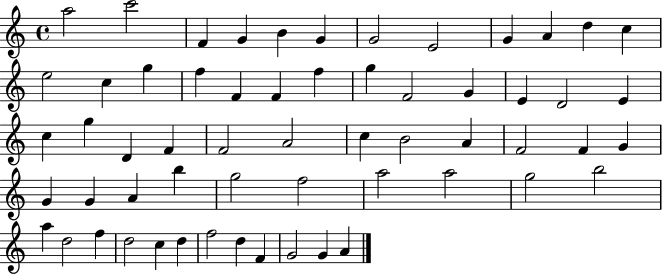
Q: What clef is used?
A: treble